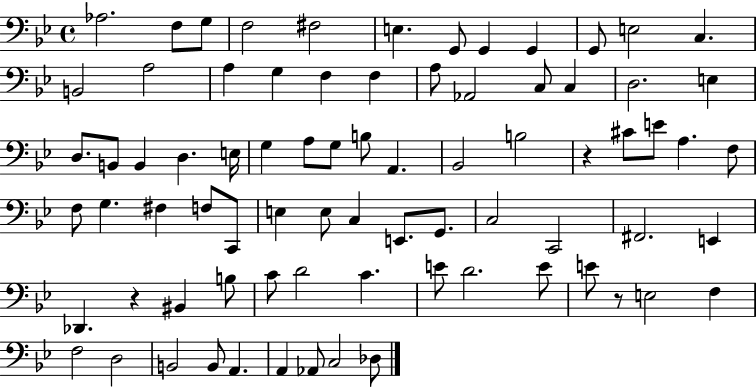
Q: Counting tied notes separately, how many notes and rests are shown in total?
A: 78